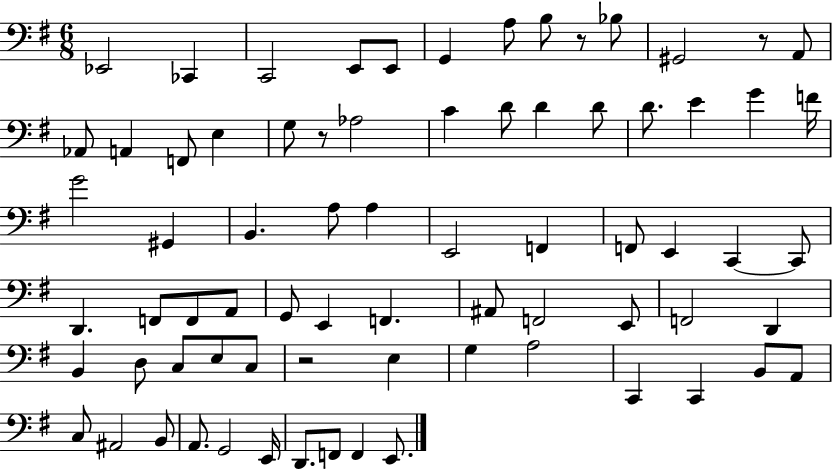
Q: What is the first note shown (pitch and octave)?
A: Eb2